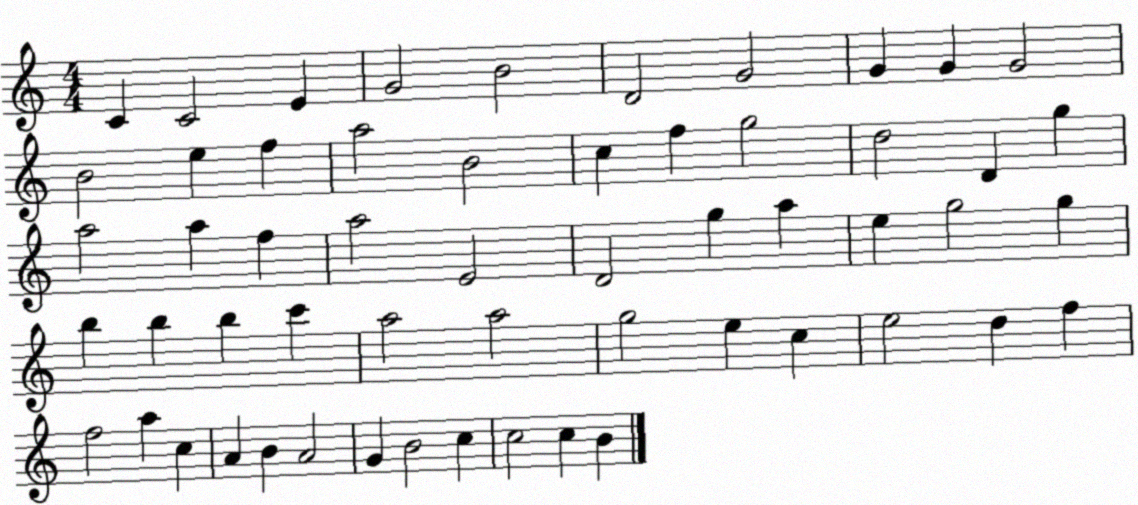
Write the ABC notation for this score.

X:1
T:
M:4/4
L:1/8
K:C
C2 C4 E2 | G4 B4 | D4 G4 | G2 G2 G4 |
B4 e2 f2 | a4 B4 | c2 f2 g4 | d4 D2 g2 |
a4 a2 f2 | a4 E4 | D4 g2 a2 | e2 g4 g2 |
b2 b2 b2 c'2 | a4 a4 | g4 e2 c2 | e4 d2 f2 |
f4 a2 c2 | A2 B2 A4 | G2 B4 c2 | c4 c2 B2 |]